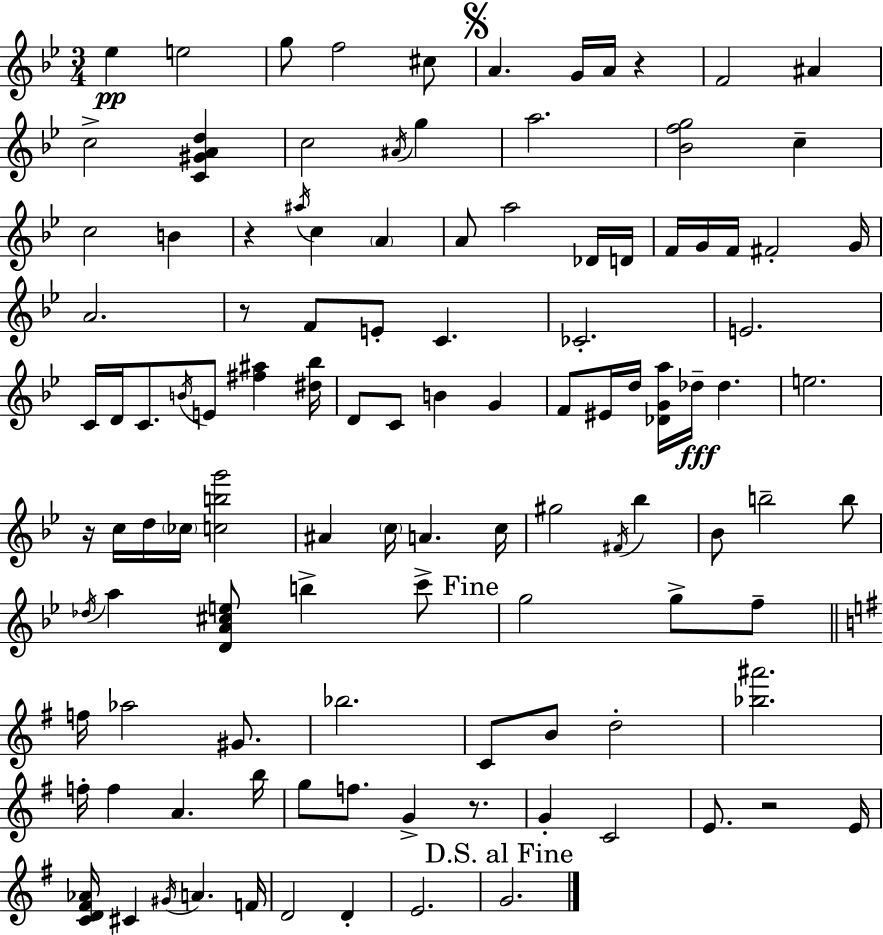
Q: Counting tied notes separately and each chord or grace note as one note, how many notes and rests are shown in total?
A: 112